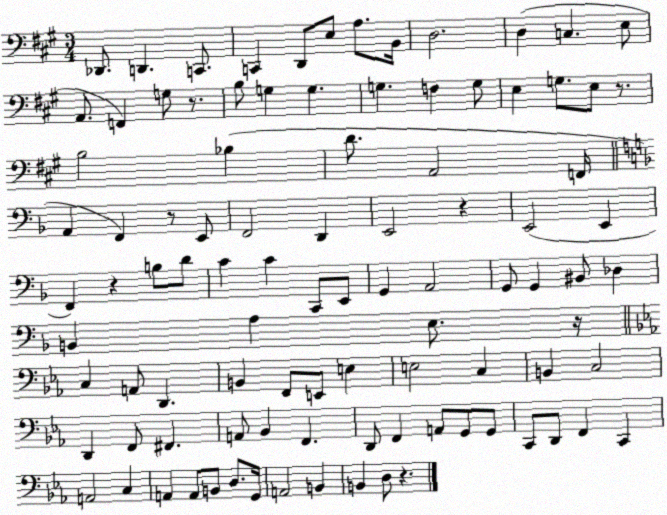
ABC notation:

X:1
T:
M:3/4
L:1/8
K:A clef=bass
_D,,3/2 =D,,3 =C,,3/2 | =C,,2 D,, E, A,3/2 B,,/2 | D,6 | (D,2 =C,3 E, |
A,,3/2 =F,,2) =G, z3/2 | B, =G,2 =G,3 | =G,3 =F,2 =G, | E,2 =G,3/2 E, z3/2 |
B,4 (_B,2 | D3/2 A,,4 =F,,/2 ||
K:F clef=bass
A,,2 F,,2) z E,, | F,,4 D,,2 | E,,4 z2 | (E,,4 E,,2 |
F,,2) z2 =B, D | C2 C2 C,, E,, | G,,2 A,,4 | G,, G,,2 ^B,, _D,2 |
=B,,2 A,2 E,3/2 z/2 ||
K:Eb clef=bass
C,2 =A,, D,,3 | =B,,2 F,, =E,, =E,2 | =E,4 C,2 | =B,,2 C,4 |
D,,2 F,, ^F,,3 | =A,, B,,2 F,,3 | D,, F,,2 =A,, G,, G,, | C,, D,, F,,2 C,,2 |
=A,,4 C,2 | =A,,2 =A,, =B,, D,3/2 G,,/2 | =A,,4 =B,,2 | =B,,2 D, z3 |]